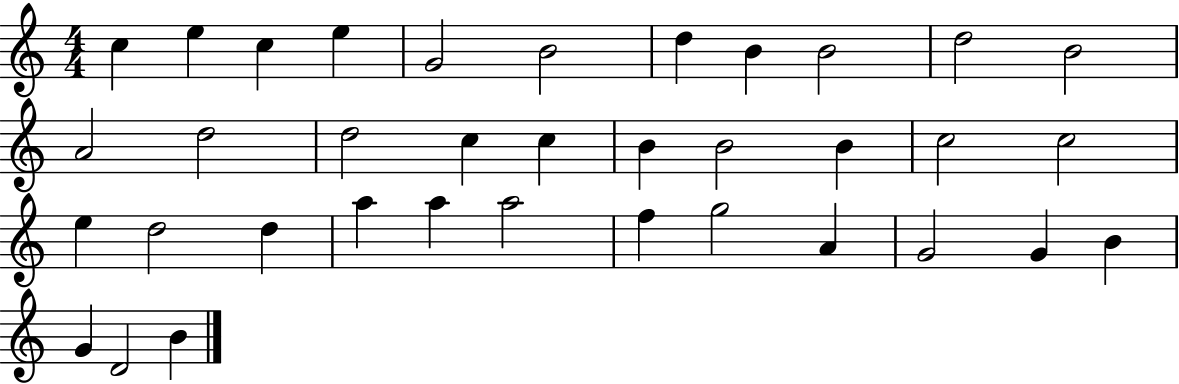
X:1
T:
M:4/4
L:1/8
K:C
c2 e2 c2 e2 | G4 B4 | d2 B2 B4 | d4 B4 |
A4 d4 | d4 c2 c2 | B2 B4 B2 | c4 c4 |
e2 d4 d2 | a2 a2 a4 | f2 g4 A2 | G4 G2 B2 |
G2 D4 B2 |]